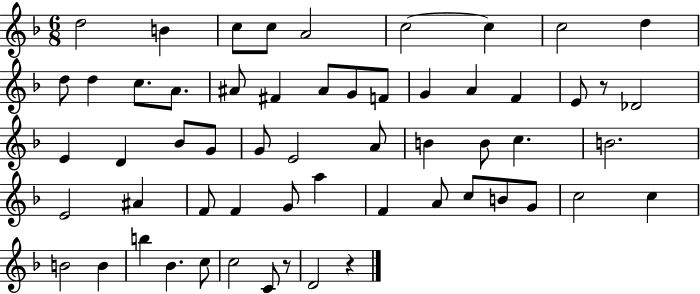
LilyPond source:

{
  \clef treble
  \numericTimeSignature
  \time 6/8
  \key f \major
  d''2 b'4 | c''8 c''8 a'2 | c''2~ c''4 | c''2 d''4 | \break d''8 d''4 c''8. a'8. | ais'8 fis'4 ais'8 g'8 f'8 | g'4 a'4 f'4 | e'8 r8 des'2 | \break e'4 d'4 bes'8 g'8 | g'8 e'2 a'8 | b'4 b'8 c''4. | b'2. | \break e'2 ais'4 | f'8 f'4 g'8 a''4 | f'4 a'8 c''8 b'8 g'8 | c''2 c''4 | \break b'2 b'4 | b''4 bes'4. c''8 | c''2 c'8 r8 | d'2 r4 | \break \bar "|."
}